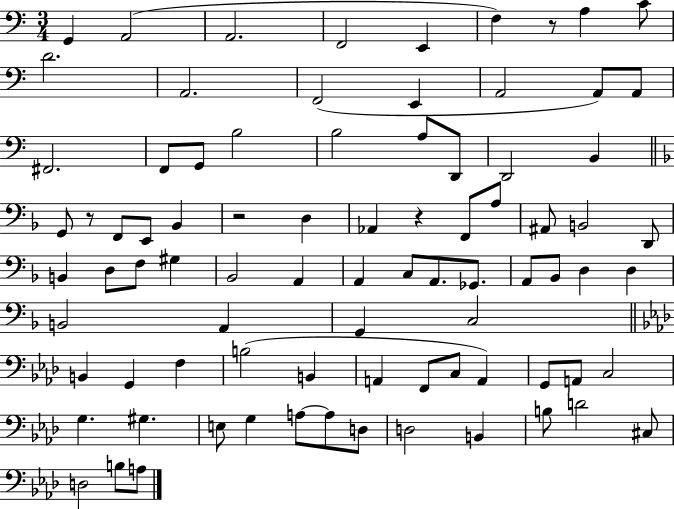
G2/q A2/h A2/h. F2/h E2/q F3/q R/e A3/q C4/e D4/h. A2/h. F2/h E2/q A2/h A2/e A2/e F#2/h. F2/e G2/e B3/h B3/h A3/e D2/e D2/h B2/q G2/e R/e F2/e E2/e Bb2/q R/h D3/q Ab2/q R/q F2/e A3/e A#2/e B2/h D2/e B2/q D3/e F3/e G#3/q Bb2/h A2/q A2/q C3/e A2/e. Gb2/e. A2/e Bb2/e D3/q D3/q B2/h A2/q G2/q C3/h B2/q G2/q F3/q B3/h B2/q A2/q F2/e C3/e A2/q G2/e A2/e C3/h G3/q. G#3/q. E3/e G3/q A3/e A3/e D3/e D3/h B2/q B3/e D4/h C#3/e D3/h B3/e A3/e